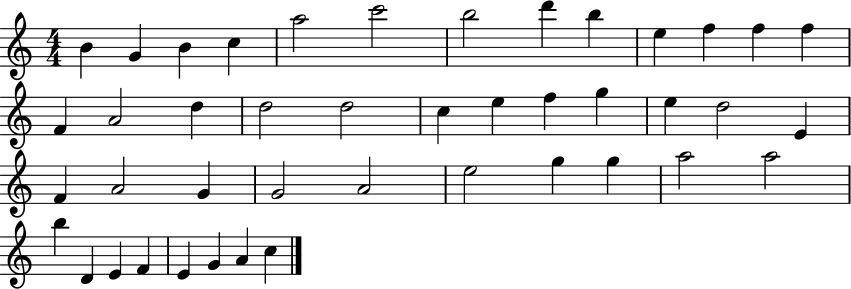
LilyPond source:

{
  \clef treble
  \numericTimeSignature
  \time 4/4
  \key c \major
  b'4 g'4 b'4 c''4 | a''2 c'''2 | b''2 d'''4 b''4 | e''4 f''4 f''4 f''4 | \break f'4 a'2 d''4 | d''2 d''2 | c''4 e''4 f''4 g''4 | e''4 d''2 e'4 | \break f'4 a'2 g'4 | g'2 a'2 | e''2 g''4 g''4 | a''2 a''2 | \break b''4 d'4 e'4 f'4 | e'4 g'4 a'4 c''4 | \bar "|."
}